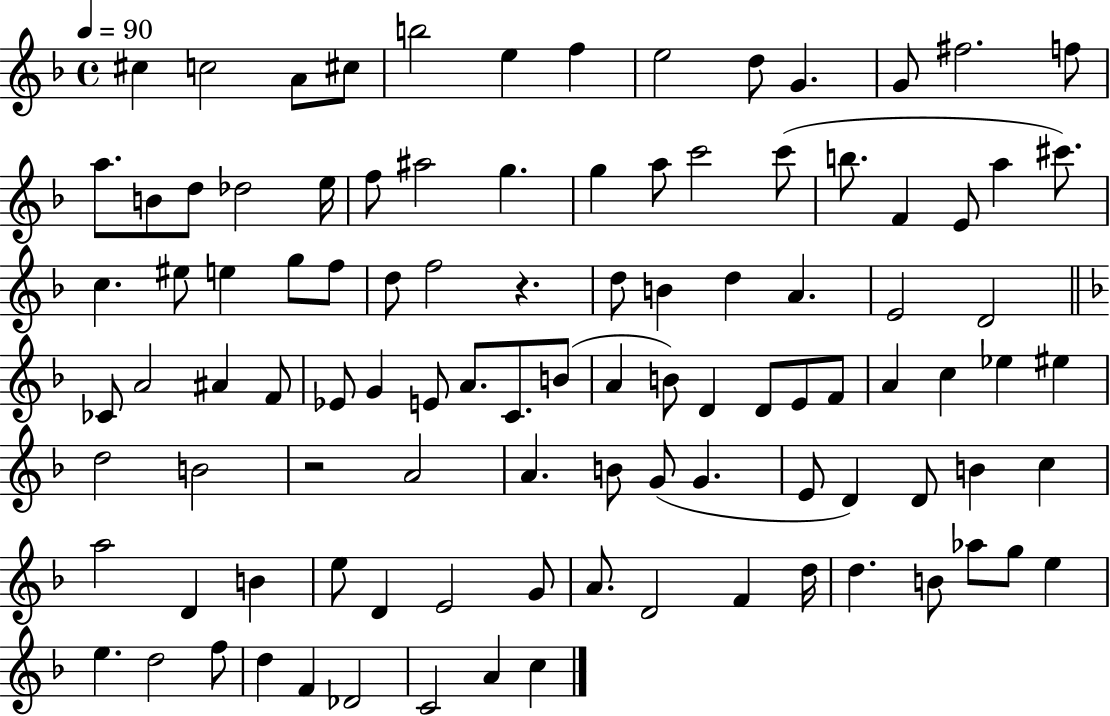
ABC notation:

X:1
T:
M:C
L:1/8
Q:1/4=90
K:F
^c2 =c4 A ^c | =b4 e2 f2 | e4 d G3 | G ^f6 =f |
a3/2 =B d _d4 e/2 | f ^a4 g3 | g2 a c'4 (c' | =b3/2 F2 E a2 ^c'3/2) |
c3 ^e =e2 g f | d f4 z3 | d =B2 d2 A3 | E4 D4 ||
K:F
_C A4 ^A2 F | _E G2 =E A3/2 C3/2 (=B | A2 =B) D2 D E F | A2 c2 _e2 ^e2 |
d4 =B4 | z4 A4 | A3 =B (G G3 | E D2) D =B2 c2 |
a4 D2 =B2 | e D2 E4 G | A3/2 D4 F2 d/2 | d3 =B _a g e2 |
e3 d4 f | d2 F2 _D4 | C4 A2 c2 |]